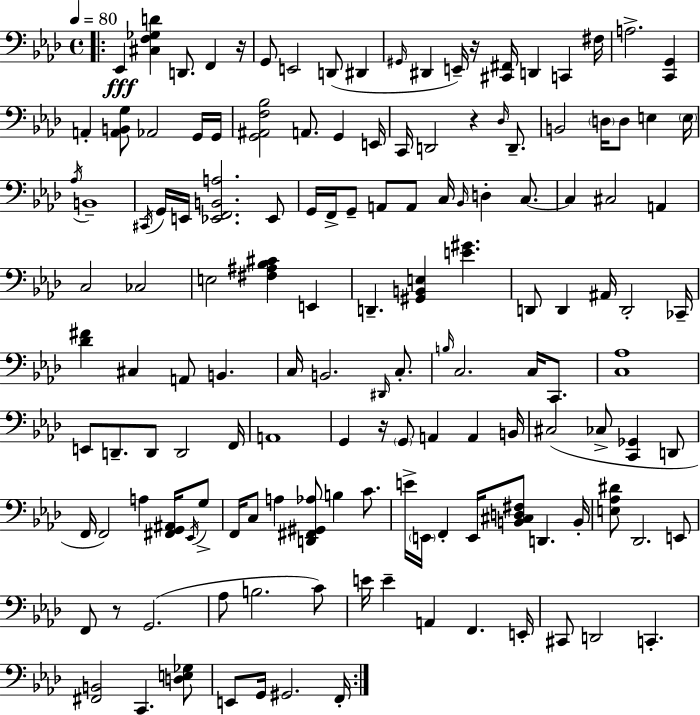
{
  \clef bass
  \time 4/4
  \defaultTimeSignature
  \key aes \major
  \tempo 4 = 80
  \repeat volta 2 { \bar ".|:" ees,4\fff <cis f ges d'>4 d,8. f,4 r16 | g,8 e,2 d,8( dis,4 | \grace { gis,16 } dis,4 e,16--) r16 <cis, fis,>16 d,4 c,4 fis16 | a2.-> <c, g,>4 | \break a,4-. <a, b, g>8 aes,2 g,16 g,16 | <g, ais, f bes>2 a,8. g,4 e,16 | c,16 d,2 r4 \grace { des16 } d,8.-- | b,2 \parenthesize d16 d8 e4 \parenthesize e16 | \break \acciaccatura { aes16 } b,1-- | \acciaccatura { cis,16 } g,16 e,16 <ees, f, b, a>2. ees,8 | g,16 f,16-> g,8-- a,8 a,8 c16 \grace { bes,16 } d4-. c8.~ | c4 cis2 a,4 | \break c2 ces2 | e2 <fis ais bes cis'>4 e,4 | d,4.-- <gis, b, e>4 <e' gis'>4. | d,8 d,4 ais,16 d,2-. ces,16-- | \break <des' fis'>4 cis4 a,8 b,4. | c16 b,2. \grace { dis,16 } c8.-. | \grace { b16 } c2. c16 c,8. | <c aes>1 | \break e,8 d,8.-- d,8 d,2 f,16 | a,1 | g,4 r16 \parenthesize g,8 a,4 a,4 b,16 | cis2( ces8-> <c, ges,>4 d,8 | \break f,16 f,2) a4 <fis, g, ais,>16 \acciaccatura { ees,16 } g8-> | f,16 c8 a4 <d, fis, gis, aes>8 b4 c'8. | e'16-> \parenthesize e,16 f,4-. e,16 <b, cis d fis>8 d,4. b,16-. | <e aes dis'>8 des,2. e,8 | \break f,8 r8 g,2.( | aes8 b2. c'8) | e'16 e'4-- a,4 f,4. e,16-. | cis,8 d,2 c,4.-. | \break <fis, b,>2 c,4. <d e ges>8 | e,8 g,16 gis,2. f,16-. | }
}